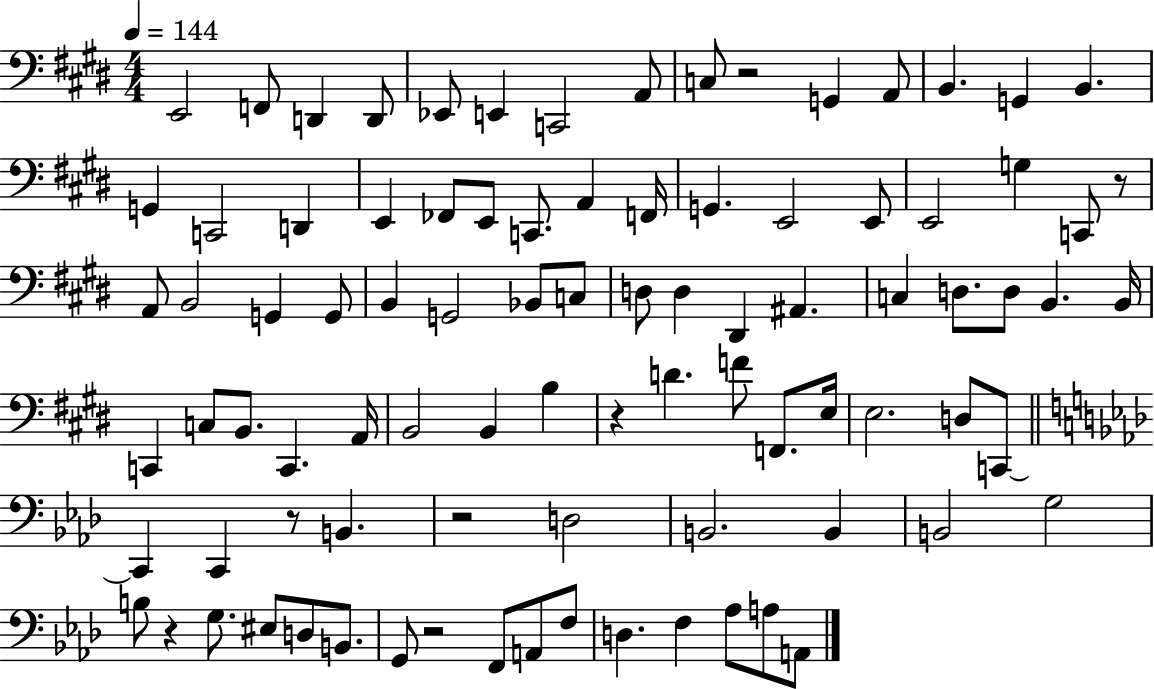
X:1
T:
M:4/4
L:1/8
Q:1/4=144
K:E clef=bass
E,,4 =F,, =D,,2 =D,, | _E,, =E,,2 =C,,4 A,, | =C, z4 =G,,2 A,, | B,,3 =G,,2 B,,3 |
=G,,2 =C,,4 =D,,2 | E,,2 _F,, E,, =C,,3/2 A,,2 =F,,/2 | =G,,3 E,,4 E,, | E,,4 =G,2 =C,, z |
A,, B,,4 =G,,2 =G,, | B,,2 =G,,4 _B,, =C, | =D, =D,2 ^D,,2 ^A,,3 | =C,2 =D,3/2 =D, B,,3 B,,/2 |
=C,,2 =C, B,,3/2 =C,,3 A,,/2 | B,,4 B,,2 B,2 | z2 =D3 =F =F,,3/2 E,/2 | E,6 =D, =C,,- ||
K:Ab clef=bass
C,,2 C,,2 z =B,,3 | z4 =D,4 | =B,,6 =B,,2 | =B,,4 G,4 |
=B, z2 G,3/2 ^E, =D, =B,,3/2 | G,, z4 F,, =A,, F, | =D,3 F,2 A, =A, =A,, |]